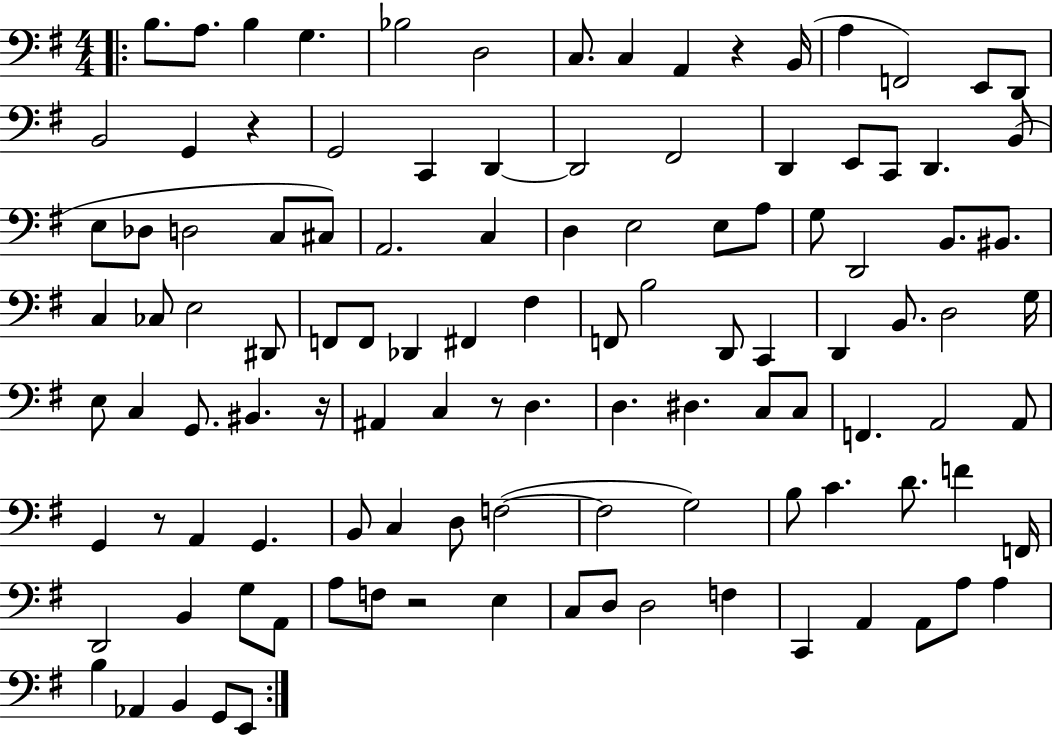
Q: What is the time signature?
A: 4/4